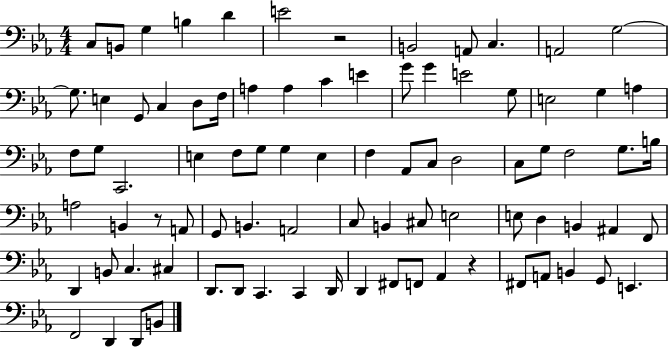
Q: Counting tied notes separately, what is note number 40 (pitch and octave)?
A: D3